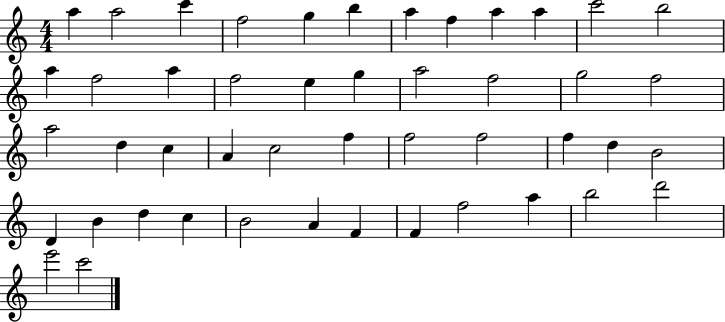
{
  \clef treble
  \numericTimeSignature
  \time 4/4
  \key c \major
  a''4 a''2 c'''4 | f''2 g''4 b''4 | a''4 f''4 a''4 a''4 | c'''2 b''2 | \break a''4 f''2 a''4 | f''2 e''4 g''4 | a''2 f''2 | g''2 f''2 | \break a''2 d''4 c''4 | a'4 c''2 f''4 | f''2 f''2 | f''4 d''4 b'2 | \break d'4 b'4 d''4 c''4 | b'2 a'4 f'4 | f'4 f''2 a''4 | b''2 d'''2 | \break e'''2 c'''2 | \bar "|."
}